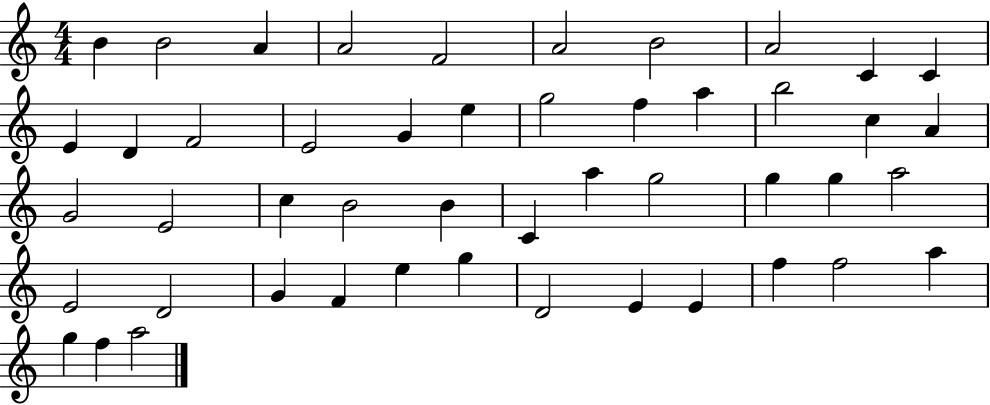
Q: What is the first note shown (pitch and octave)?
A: B4